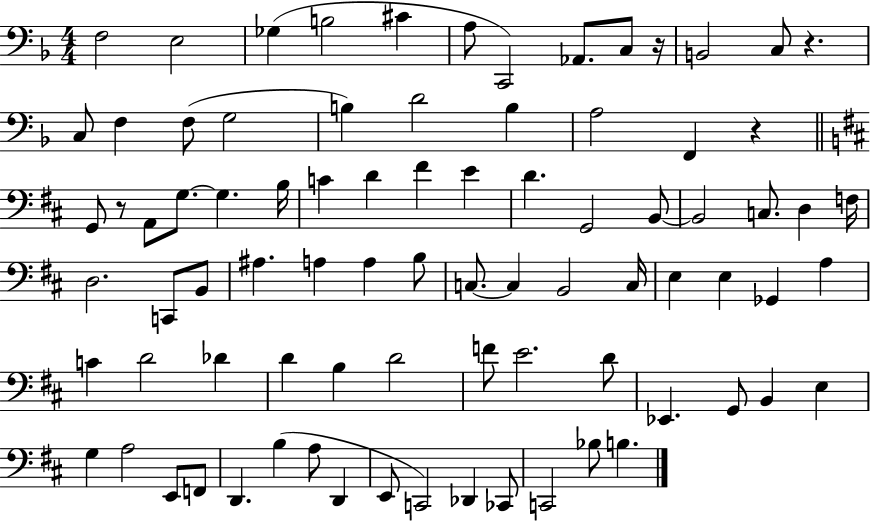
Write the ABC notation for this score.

X:1
T:
M:4/4
L:1/8
K:F clef=bass
F,4 E,4 | (_G,2 =B,4 ^C2 | A, C,,4) _A,,3/2 C, z/2 | =B,,4 C, z3 |
C, F,2 (F, G,4 | =B,2) D4 =B,2 | A,4 F,,2 z2 ||
K:D clef=bass
G,, z A,, G,3/2- G,3 B,/2 | =C2 D2 F2 E2 | D3 G,,4 B,,- | B,,4 =C,3/2 D,2 =F,/2 |
D,6 =C,, B,, | ^A,3 =A,2 =A,2 B, | =C,3/2- =C,2 B,,4 =C,/2 | E,2 E,2 _G,,2 A,2 |
=C2 D4 _D2 | D2 B,2 D4 | =F E6 D | _E,,3 G,, B,,2 =E,2 |
G,2 A,4 E,, =F,, | D,,3 (B,2 A, D,,2 | E,, =C,,4) _D,,2 _C,, | =C,,4 _B, =B,3 |]